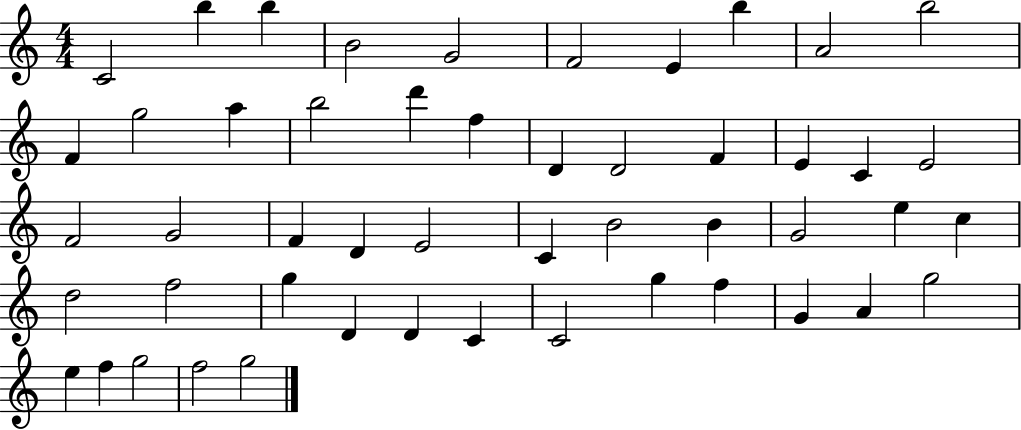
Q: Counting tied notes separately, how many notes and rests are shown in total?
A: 50